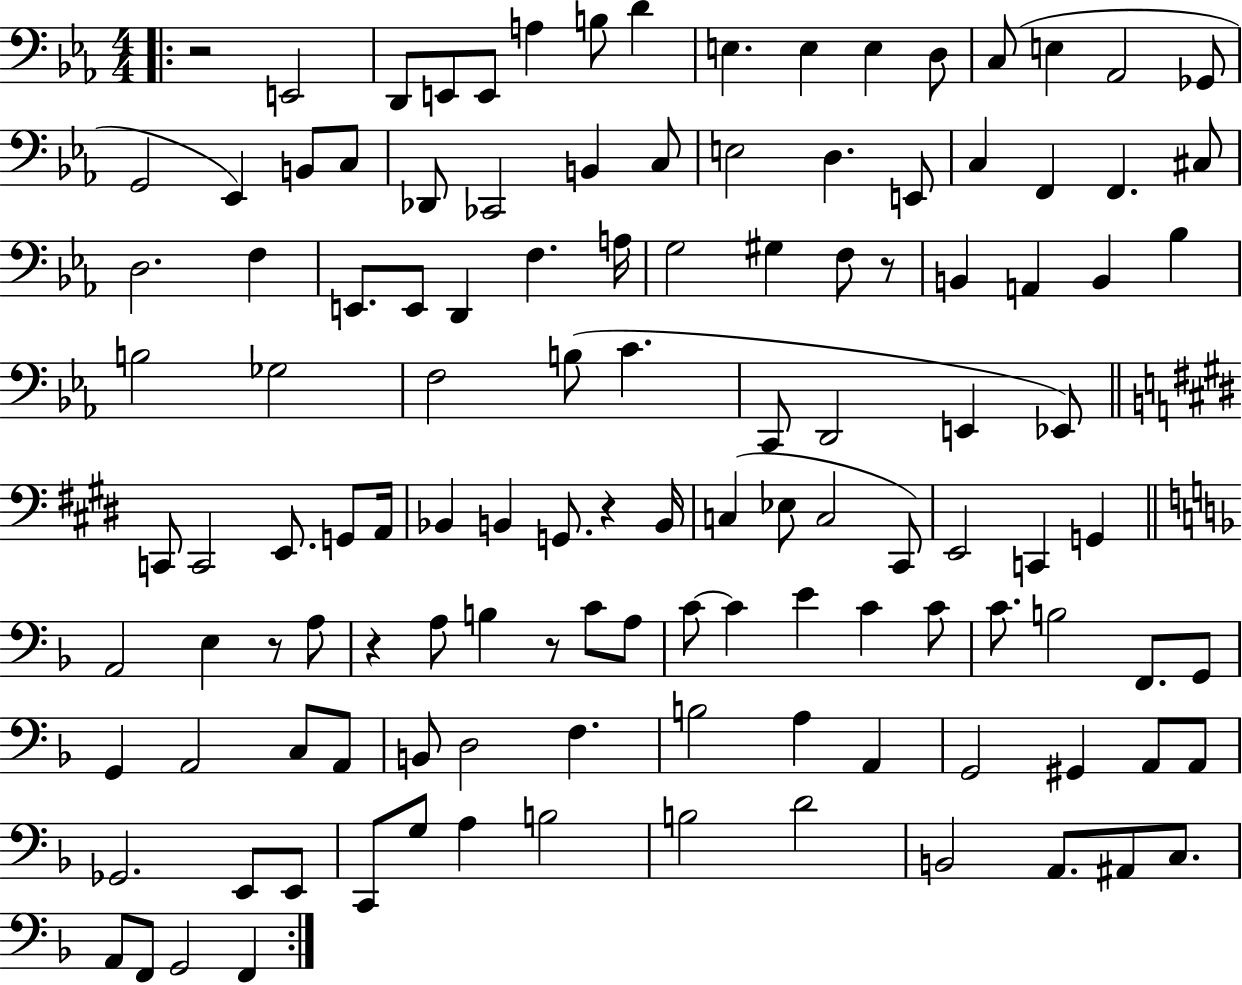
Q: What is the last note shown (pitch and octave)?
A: F2